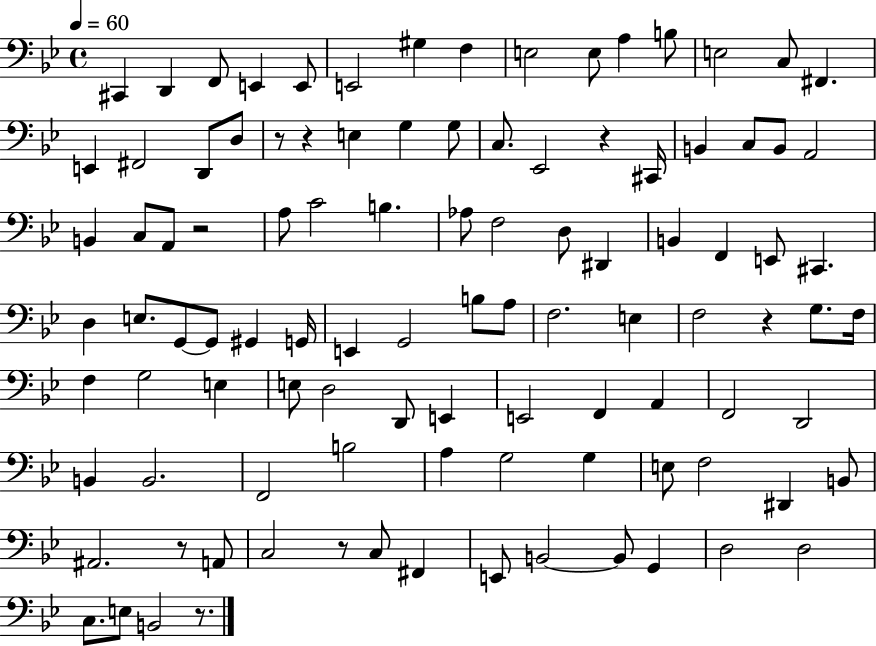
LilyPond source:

{
  \clef bass
  \time 4/4
  \defaultTimeSignature
  \key bes \major
  \tempo 4 = 60
  cis,4 d,4 f,8 e,4 e,8 | e,2 gis4 f4 | e2 e8 a4 b8 | e2 c8 fis,4. | \break e,4 fis,2 d,8 d8 | r8 r4 e4 g4 g8 | c8. ees,2 r4 cis,16 | b,4 c8 b,8 a,2 | \break b,4 c8 a,8 r2 | a8 c'2 b4. | aes8 f2 d8 dis,4 | b,4 f,4 e,8 cis,4. | \break d4 e8. g,8~ g,8 gis,4 g,16 | e,4 g,2 b8 a8 | f2. e4 | f2 r4 g8. f16 | \break f4 g2 e4 | e8 d2 d,8 e,4 | e,2 f,4 a,4 | f,2 d,2 | \break b,4 b,2. | f,2 b2 | a4 g2 g4 | e8 f2 dis,4 b,8 | \break ais,2. r8 a,8 | c2 r8 c8 fis,4 | e,8 b,2~ b,8 g,4 | d2 d2 | \break c8. e8 b,2 r8. | \bar "|."
}